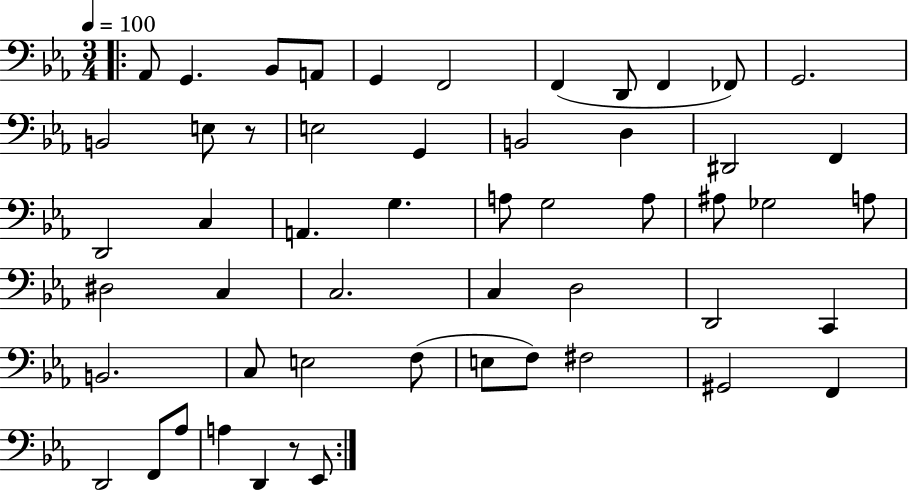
X:1
T:
M:3/4
L:1/8
Q:1/4=100
K:Eb clef=bass
|: A,, G,,3 B,, =A,, | G,,2 F,,4 | (F,,2 D,, F,,2 _F,,) | G,,6 |
=B,,4 =E, z | =E,4 G,,2 | =B,,4 D,2 | ^D,,4 F,,2 |
D,,4 C,2 | =A,,3 G,3 | =A, G,4 =A, | ^A, _G,4 =A, |
^D,4 C,2 | C,6 | C,2 D,4 | D,,4 C,,2 |
=B,,6 | C, =E,4 (F, | =E, F,) ^F,4 | ^G,,4 F,,2 |
D,,4 F,, A, | =A,2 D,,2 z E,, :|